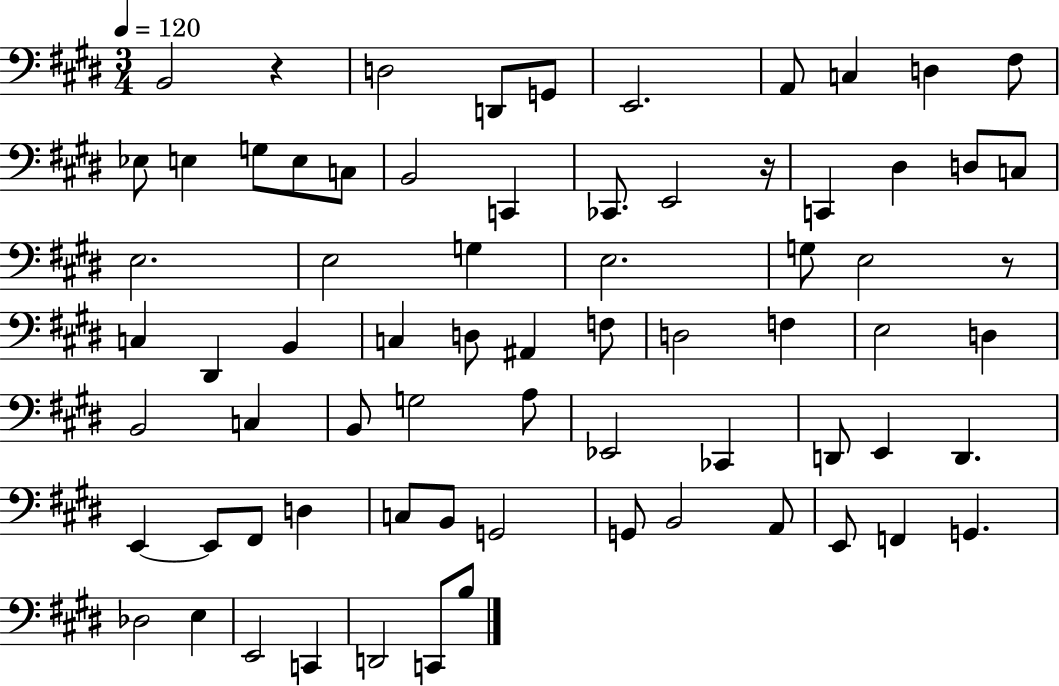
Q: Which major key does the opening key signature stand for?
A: E major